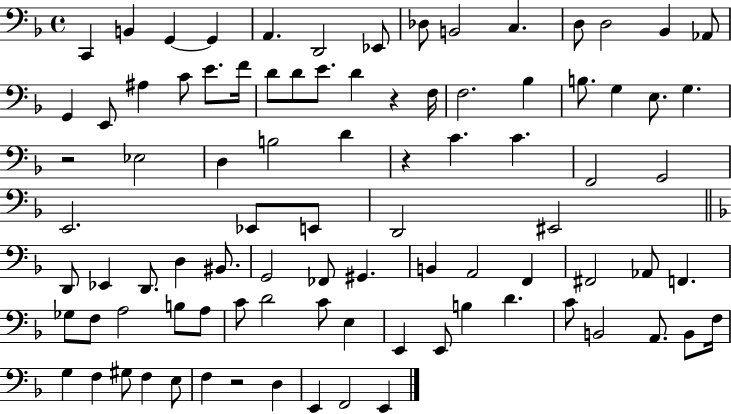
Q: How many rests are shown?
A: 4